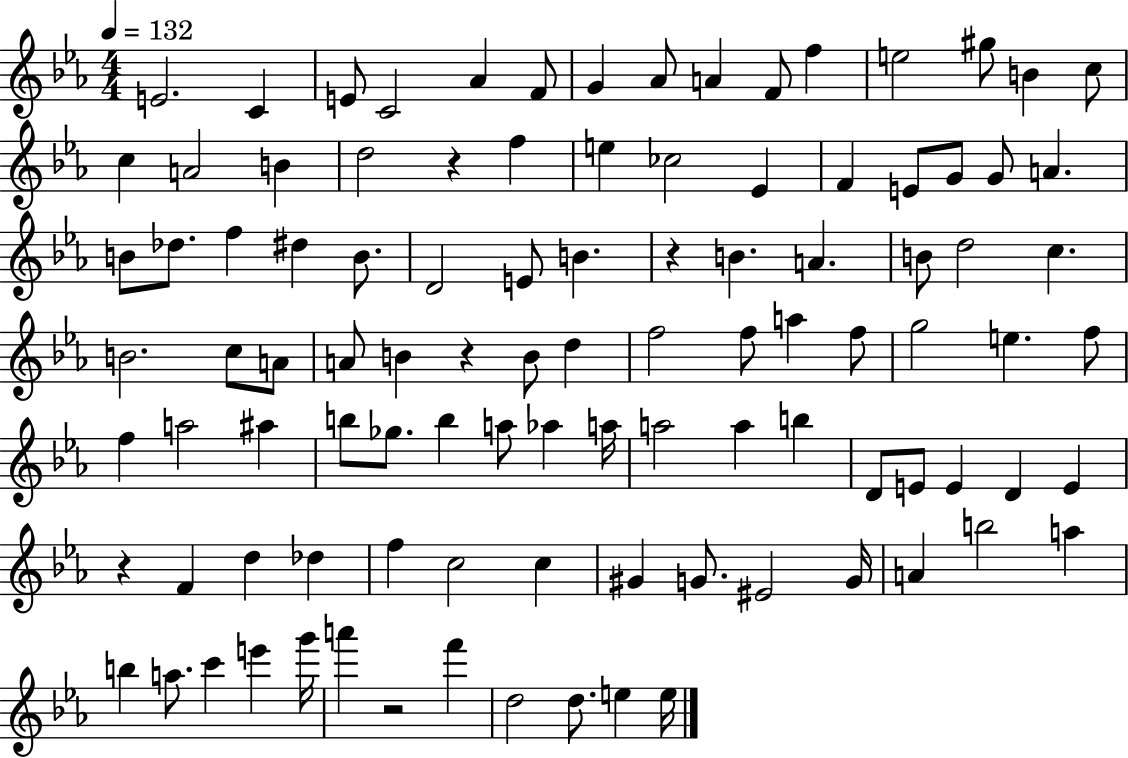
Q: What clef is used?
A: treble